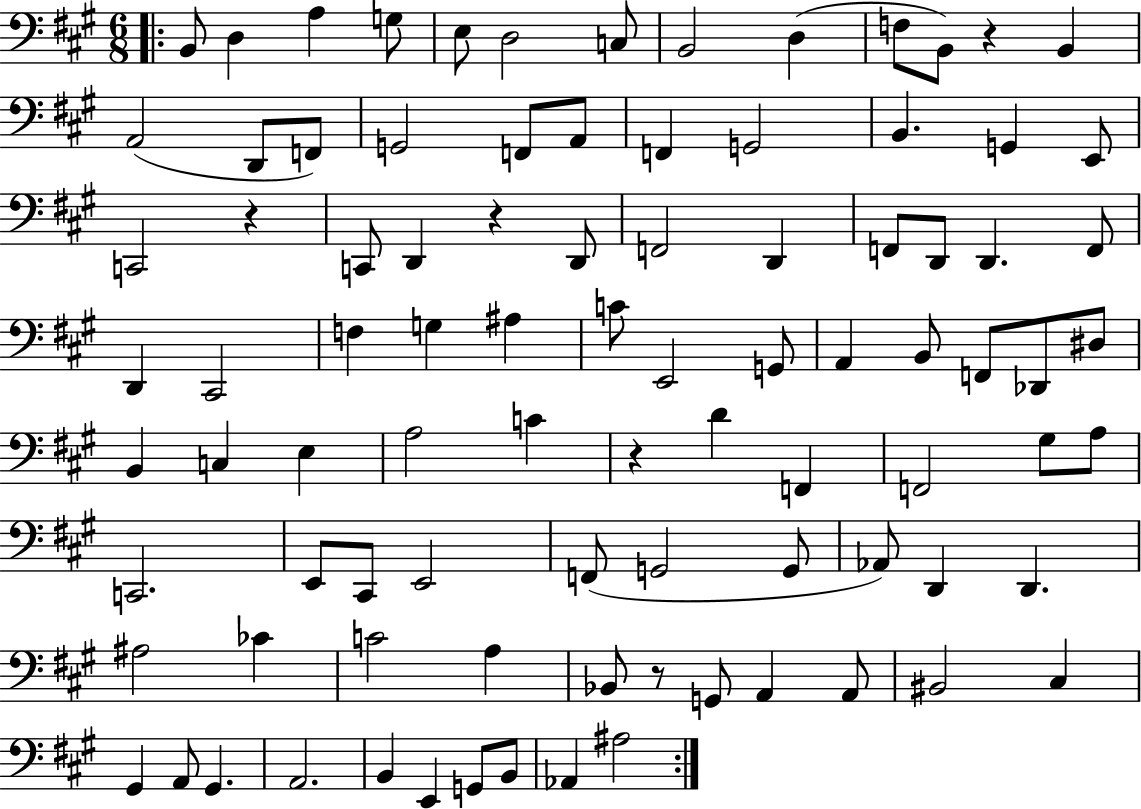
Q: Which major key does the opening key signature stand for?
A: A major